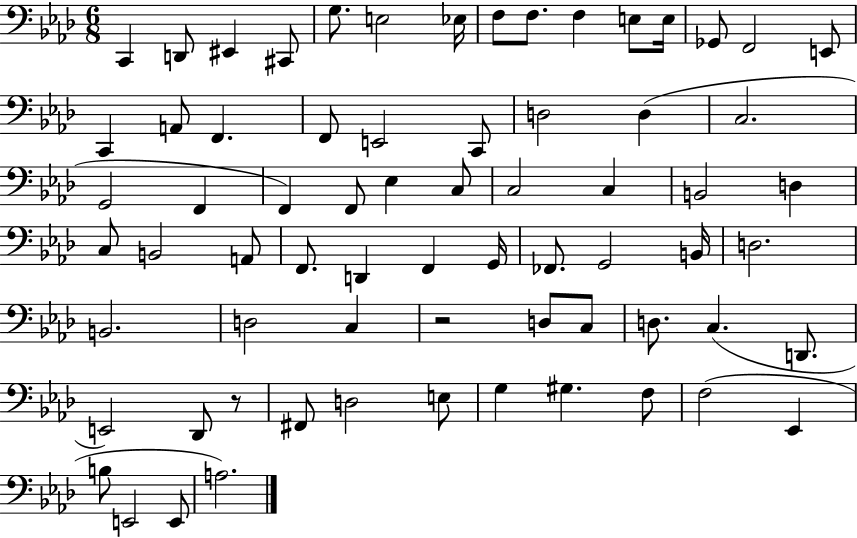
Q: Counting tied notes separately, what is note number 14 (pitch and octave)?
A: F2